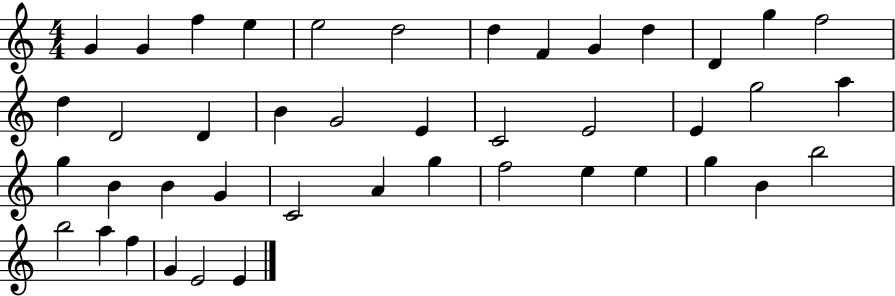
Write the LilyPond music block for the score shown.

{
  \clef treble
  \numericTimeSignature
  \time 4/4
  \key c \major
  g'4 g'4 f''4 e''4 | e''2 d''2 | d''4 f'4 g'4 d''4 | d'4 g''4 f''2 | \break d''4 d'2 d'4 | b'4 g'2 e'4 | c'2 e'2 | e'4 g''2 a''4 | \break g''4 b'4 b'4 g'4 | c'2 a'4 g''4 | f''2 e''4 e''4 | g''4 b'4 b''2 | \break b''2 a''4 f''4 | g'4 e'2 e'4 | \bar "|."
}